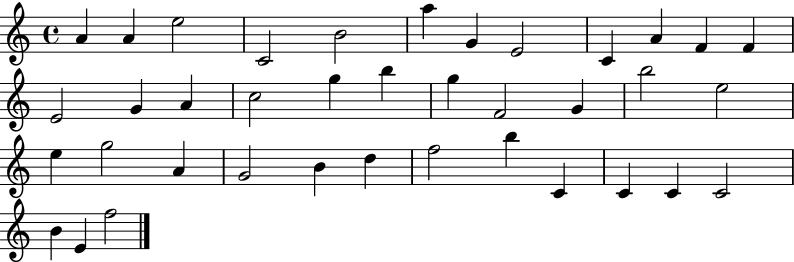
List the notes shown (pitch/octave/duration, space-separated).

A4/q A4/q E5/h C4/h B4/h A5/q G4/q E4/h C4/q A4/q F4/q F4/q E4/h G4/q A4/q C5/h G5/q B5/q G5/q F4/h G4/q B5/h E5/h E5/q G5/h A4/q G4/h B4/q D5/q F5/h B5/q C4/q C4/q C4/q C4/h B4/q E4/q F5/h